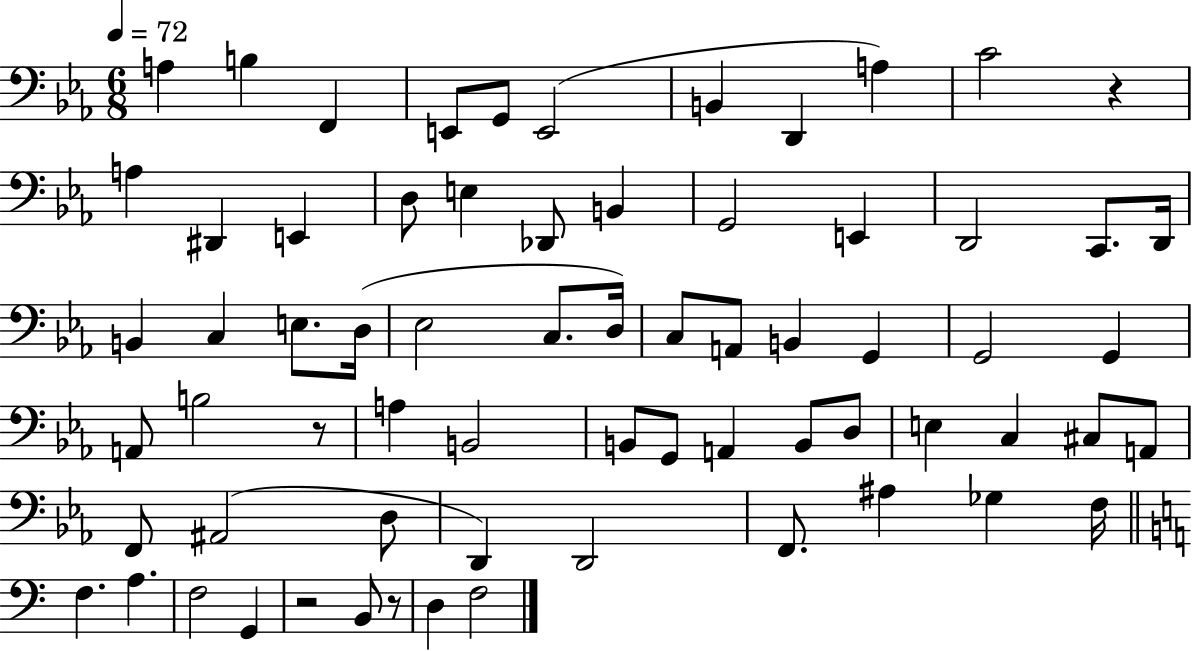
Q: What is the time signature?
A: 6/8